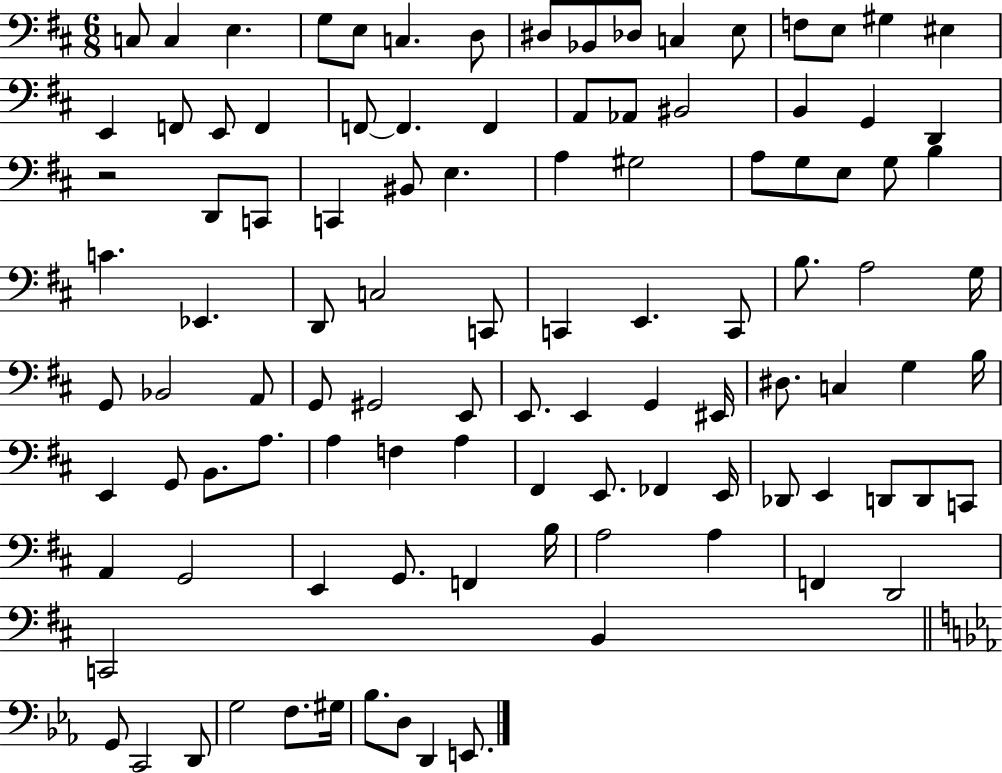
C3/e C3/q E3/q. G3/e E3/e C3/q. D3/e D#3/e Bb2/e Db3/e C3/q E3/e F3/e E3/e G#3/q E#3/q E2/q F2/e E2/e F2/q F2/e F2/q. F2/q A2/e Ab2/e B#2/h B2/q G2/q D2/q R/h D2/e C2/e C2/q B#2/e E3/q. A3/q G#3/h A3/e G3/e E3/e G3/e B3/q C4/q. Eb2/q. D2/e C3/h C2/e C2/q E2/q. C2/e B3/e. A3/h G3/s G2/e Bb2/h A2/e G2/e G#2/h E2/e E2/e. E2/q G2/q E#2/s D#3/e. C3/q G3/q B3/s E2/q G2/e B2/e. A3/e. A3/q F3/q A3/q F#2/q E2/e. Fb2/q E2/s Db2/e E2/q D2/e D2/e C2/e A2/q G2/h E2/q G2/e. F2/q B3/s A3/h A3/q F2/q D2/h C2/h B2/q G2/e C2/h D2/e G3/h F3/e. G#3/s Bb3/e. D3/e D2/q E2/e.